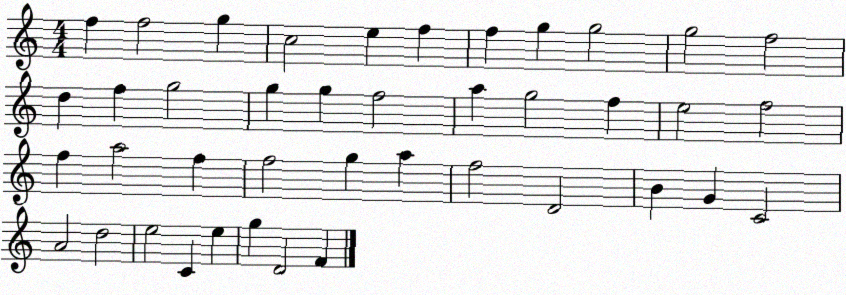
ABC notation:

X:1
T:
M:4/4
L:1/8
K:C
f2 f4 g2 | c4 e2 f2 | f2 g2 g4 | g4 f4 |
d2 f2 g4 | g2 g2 f4 | a2 g4 f2 | e4 f4 |
f2 a4 f2 | f4 g2 a2 | f4 D4 | B2 G2 C4 |
A4 d4 | e4 C2 e2 | g2 D4 F2 |]